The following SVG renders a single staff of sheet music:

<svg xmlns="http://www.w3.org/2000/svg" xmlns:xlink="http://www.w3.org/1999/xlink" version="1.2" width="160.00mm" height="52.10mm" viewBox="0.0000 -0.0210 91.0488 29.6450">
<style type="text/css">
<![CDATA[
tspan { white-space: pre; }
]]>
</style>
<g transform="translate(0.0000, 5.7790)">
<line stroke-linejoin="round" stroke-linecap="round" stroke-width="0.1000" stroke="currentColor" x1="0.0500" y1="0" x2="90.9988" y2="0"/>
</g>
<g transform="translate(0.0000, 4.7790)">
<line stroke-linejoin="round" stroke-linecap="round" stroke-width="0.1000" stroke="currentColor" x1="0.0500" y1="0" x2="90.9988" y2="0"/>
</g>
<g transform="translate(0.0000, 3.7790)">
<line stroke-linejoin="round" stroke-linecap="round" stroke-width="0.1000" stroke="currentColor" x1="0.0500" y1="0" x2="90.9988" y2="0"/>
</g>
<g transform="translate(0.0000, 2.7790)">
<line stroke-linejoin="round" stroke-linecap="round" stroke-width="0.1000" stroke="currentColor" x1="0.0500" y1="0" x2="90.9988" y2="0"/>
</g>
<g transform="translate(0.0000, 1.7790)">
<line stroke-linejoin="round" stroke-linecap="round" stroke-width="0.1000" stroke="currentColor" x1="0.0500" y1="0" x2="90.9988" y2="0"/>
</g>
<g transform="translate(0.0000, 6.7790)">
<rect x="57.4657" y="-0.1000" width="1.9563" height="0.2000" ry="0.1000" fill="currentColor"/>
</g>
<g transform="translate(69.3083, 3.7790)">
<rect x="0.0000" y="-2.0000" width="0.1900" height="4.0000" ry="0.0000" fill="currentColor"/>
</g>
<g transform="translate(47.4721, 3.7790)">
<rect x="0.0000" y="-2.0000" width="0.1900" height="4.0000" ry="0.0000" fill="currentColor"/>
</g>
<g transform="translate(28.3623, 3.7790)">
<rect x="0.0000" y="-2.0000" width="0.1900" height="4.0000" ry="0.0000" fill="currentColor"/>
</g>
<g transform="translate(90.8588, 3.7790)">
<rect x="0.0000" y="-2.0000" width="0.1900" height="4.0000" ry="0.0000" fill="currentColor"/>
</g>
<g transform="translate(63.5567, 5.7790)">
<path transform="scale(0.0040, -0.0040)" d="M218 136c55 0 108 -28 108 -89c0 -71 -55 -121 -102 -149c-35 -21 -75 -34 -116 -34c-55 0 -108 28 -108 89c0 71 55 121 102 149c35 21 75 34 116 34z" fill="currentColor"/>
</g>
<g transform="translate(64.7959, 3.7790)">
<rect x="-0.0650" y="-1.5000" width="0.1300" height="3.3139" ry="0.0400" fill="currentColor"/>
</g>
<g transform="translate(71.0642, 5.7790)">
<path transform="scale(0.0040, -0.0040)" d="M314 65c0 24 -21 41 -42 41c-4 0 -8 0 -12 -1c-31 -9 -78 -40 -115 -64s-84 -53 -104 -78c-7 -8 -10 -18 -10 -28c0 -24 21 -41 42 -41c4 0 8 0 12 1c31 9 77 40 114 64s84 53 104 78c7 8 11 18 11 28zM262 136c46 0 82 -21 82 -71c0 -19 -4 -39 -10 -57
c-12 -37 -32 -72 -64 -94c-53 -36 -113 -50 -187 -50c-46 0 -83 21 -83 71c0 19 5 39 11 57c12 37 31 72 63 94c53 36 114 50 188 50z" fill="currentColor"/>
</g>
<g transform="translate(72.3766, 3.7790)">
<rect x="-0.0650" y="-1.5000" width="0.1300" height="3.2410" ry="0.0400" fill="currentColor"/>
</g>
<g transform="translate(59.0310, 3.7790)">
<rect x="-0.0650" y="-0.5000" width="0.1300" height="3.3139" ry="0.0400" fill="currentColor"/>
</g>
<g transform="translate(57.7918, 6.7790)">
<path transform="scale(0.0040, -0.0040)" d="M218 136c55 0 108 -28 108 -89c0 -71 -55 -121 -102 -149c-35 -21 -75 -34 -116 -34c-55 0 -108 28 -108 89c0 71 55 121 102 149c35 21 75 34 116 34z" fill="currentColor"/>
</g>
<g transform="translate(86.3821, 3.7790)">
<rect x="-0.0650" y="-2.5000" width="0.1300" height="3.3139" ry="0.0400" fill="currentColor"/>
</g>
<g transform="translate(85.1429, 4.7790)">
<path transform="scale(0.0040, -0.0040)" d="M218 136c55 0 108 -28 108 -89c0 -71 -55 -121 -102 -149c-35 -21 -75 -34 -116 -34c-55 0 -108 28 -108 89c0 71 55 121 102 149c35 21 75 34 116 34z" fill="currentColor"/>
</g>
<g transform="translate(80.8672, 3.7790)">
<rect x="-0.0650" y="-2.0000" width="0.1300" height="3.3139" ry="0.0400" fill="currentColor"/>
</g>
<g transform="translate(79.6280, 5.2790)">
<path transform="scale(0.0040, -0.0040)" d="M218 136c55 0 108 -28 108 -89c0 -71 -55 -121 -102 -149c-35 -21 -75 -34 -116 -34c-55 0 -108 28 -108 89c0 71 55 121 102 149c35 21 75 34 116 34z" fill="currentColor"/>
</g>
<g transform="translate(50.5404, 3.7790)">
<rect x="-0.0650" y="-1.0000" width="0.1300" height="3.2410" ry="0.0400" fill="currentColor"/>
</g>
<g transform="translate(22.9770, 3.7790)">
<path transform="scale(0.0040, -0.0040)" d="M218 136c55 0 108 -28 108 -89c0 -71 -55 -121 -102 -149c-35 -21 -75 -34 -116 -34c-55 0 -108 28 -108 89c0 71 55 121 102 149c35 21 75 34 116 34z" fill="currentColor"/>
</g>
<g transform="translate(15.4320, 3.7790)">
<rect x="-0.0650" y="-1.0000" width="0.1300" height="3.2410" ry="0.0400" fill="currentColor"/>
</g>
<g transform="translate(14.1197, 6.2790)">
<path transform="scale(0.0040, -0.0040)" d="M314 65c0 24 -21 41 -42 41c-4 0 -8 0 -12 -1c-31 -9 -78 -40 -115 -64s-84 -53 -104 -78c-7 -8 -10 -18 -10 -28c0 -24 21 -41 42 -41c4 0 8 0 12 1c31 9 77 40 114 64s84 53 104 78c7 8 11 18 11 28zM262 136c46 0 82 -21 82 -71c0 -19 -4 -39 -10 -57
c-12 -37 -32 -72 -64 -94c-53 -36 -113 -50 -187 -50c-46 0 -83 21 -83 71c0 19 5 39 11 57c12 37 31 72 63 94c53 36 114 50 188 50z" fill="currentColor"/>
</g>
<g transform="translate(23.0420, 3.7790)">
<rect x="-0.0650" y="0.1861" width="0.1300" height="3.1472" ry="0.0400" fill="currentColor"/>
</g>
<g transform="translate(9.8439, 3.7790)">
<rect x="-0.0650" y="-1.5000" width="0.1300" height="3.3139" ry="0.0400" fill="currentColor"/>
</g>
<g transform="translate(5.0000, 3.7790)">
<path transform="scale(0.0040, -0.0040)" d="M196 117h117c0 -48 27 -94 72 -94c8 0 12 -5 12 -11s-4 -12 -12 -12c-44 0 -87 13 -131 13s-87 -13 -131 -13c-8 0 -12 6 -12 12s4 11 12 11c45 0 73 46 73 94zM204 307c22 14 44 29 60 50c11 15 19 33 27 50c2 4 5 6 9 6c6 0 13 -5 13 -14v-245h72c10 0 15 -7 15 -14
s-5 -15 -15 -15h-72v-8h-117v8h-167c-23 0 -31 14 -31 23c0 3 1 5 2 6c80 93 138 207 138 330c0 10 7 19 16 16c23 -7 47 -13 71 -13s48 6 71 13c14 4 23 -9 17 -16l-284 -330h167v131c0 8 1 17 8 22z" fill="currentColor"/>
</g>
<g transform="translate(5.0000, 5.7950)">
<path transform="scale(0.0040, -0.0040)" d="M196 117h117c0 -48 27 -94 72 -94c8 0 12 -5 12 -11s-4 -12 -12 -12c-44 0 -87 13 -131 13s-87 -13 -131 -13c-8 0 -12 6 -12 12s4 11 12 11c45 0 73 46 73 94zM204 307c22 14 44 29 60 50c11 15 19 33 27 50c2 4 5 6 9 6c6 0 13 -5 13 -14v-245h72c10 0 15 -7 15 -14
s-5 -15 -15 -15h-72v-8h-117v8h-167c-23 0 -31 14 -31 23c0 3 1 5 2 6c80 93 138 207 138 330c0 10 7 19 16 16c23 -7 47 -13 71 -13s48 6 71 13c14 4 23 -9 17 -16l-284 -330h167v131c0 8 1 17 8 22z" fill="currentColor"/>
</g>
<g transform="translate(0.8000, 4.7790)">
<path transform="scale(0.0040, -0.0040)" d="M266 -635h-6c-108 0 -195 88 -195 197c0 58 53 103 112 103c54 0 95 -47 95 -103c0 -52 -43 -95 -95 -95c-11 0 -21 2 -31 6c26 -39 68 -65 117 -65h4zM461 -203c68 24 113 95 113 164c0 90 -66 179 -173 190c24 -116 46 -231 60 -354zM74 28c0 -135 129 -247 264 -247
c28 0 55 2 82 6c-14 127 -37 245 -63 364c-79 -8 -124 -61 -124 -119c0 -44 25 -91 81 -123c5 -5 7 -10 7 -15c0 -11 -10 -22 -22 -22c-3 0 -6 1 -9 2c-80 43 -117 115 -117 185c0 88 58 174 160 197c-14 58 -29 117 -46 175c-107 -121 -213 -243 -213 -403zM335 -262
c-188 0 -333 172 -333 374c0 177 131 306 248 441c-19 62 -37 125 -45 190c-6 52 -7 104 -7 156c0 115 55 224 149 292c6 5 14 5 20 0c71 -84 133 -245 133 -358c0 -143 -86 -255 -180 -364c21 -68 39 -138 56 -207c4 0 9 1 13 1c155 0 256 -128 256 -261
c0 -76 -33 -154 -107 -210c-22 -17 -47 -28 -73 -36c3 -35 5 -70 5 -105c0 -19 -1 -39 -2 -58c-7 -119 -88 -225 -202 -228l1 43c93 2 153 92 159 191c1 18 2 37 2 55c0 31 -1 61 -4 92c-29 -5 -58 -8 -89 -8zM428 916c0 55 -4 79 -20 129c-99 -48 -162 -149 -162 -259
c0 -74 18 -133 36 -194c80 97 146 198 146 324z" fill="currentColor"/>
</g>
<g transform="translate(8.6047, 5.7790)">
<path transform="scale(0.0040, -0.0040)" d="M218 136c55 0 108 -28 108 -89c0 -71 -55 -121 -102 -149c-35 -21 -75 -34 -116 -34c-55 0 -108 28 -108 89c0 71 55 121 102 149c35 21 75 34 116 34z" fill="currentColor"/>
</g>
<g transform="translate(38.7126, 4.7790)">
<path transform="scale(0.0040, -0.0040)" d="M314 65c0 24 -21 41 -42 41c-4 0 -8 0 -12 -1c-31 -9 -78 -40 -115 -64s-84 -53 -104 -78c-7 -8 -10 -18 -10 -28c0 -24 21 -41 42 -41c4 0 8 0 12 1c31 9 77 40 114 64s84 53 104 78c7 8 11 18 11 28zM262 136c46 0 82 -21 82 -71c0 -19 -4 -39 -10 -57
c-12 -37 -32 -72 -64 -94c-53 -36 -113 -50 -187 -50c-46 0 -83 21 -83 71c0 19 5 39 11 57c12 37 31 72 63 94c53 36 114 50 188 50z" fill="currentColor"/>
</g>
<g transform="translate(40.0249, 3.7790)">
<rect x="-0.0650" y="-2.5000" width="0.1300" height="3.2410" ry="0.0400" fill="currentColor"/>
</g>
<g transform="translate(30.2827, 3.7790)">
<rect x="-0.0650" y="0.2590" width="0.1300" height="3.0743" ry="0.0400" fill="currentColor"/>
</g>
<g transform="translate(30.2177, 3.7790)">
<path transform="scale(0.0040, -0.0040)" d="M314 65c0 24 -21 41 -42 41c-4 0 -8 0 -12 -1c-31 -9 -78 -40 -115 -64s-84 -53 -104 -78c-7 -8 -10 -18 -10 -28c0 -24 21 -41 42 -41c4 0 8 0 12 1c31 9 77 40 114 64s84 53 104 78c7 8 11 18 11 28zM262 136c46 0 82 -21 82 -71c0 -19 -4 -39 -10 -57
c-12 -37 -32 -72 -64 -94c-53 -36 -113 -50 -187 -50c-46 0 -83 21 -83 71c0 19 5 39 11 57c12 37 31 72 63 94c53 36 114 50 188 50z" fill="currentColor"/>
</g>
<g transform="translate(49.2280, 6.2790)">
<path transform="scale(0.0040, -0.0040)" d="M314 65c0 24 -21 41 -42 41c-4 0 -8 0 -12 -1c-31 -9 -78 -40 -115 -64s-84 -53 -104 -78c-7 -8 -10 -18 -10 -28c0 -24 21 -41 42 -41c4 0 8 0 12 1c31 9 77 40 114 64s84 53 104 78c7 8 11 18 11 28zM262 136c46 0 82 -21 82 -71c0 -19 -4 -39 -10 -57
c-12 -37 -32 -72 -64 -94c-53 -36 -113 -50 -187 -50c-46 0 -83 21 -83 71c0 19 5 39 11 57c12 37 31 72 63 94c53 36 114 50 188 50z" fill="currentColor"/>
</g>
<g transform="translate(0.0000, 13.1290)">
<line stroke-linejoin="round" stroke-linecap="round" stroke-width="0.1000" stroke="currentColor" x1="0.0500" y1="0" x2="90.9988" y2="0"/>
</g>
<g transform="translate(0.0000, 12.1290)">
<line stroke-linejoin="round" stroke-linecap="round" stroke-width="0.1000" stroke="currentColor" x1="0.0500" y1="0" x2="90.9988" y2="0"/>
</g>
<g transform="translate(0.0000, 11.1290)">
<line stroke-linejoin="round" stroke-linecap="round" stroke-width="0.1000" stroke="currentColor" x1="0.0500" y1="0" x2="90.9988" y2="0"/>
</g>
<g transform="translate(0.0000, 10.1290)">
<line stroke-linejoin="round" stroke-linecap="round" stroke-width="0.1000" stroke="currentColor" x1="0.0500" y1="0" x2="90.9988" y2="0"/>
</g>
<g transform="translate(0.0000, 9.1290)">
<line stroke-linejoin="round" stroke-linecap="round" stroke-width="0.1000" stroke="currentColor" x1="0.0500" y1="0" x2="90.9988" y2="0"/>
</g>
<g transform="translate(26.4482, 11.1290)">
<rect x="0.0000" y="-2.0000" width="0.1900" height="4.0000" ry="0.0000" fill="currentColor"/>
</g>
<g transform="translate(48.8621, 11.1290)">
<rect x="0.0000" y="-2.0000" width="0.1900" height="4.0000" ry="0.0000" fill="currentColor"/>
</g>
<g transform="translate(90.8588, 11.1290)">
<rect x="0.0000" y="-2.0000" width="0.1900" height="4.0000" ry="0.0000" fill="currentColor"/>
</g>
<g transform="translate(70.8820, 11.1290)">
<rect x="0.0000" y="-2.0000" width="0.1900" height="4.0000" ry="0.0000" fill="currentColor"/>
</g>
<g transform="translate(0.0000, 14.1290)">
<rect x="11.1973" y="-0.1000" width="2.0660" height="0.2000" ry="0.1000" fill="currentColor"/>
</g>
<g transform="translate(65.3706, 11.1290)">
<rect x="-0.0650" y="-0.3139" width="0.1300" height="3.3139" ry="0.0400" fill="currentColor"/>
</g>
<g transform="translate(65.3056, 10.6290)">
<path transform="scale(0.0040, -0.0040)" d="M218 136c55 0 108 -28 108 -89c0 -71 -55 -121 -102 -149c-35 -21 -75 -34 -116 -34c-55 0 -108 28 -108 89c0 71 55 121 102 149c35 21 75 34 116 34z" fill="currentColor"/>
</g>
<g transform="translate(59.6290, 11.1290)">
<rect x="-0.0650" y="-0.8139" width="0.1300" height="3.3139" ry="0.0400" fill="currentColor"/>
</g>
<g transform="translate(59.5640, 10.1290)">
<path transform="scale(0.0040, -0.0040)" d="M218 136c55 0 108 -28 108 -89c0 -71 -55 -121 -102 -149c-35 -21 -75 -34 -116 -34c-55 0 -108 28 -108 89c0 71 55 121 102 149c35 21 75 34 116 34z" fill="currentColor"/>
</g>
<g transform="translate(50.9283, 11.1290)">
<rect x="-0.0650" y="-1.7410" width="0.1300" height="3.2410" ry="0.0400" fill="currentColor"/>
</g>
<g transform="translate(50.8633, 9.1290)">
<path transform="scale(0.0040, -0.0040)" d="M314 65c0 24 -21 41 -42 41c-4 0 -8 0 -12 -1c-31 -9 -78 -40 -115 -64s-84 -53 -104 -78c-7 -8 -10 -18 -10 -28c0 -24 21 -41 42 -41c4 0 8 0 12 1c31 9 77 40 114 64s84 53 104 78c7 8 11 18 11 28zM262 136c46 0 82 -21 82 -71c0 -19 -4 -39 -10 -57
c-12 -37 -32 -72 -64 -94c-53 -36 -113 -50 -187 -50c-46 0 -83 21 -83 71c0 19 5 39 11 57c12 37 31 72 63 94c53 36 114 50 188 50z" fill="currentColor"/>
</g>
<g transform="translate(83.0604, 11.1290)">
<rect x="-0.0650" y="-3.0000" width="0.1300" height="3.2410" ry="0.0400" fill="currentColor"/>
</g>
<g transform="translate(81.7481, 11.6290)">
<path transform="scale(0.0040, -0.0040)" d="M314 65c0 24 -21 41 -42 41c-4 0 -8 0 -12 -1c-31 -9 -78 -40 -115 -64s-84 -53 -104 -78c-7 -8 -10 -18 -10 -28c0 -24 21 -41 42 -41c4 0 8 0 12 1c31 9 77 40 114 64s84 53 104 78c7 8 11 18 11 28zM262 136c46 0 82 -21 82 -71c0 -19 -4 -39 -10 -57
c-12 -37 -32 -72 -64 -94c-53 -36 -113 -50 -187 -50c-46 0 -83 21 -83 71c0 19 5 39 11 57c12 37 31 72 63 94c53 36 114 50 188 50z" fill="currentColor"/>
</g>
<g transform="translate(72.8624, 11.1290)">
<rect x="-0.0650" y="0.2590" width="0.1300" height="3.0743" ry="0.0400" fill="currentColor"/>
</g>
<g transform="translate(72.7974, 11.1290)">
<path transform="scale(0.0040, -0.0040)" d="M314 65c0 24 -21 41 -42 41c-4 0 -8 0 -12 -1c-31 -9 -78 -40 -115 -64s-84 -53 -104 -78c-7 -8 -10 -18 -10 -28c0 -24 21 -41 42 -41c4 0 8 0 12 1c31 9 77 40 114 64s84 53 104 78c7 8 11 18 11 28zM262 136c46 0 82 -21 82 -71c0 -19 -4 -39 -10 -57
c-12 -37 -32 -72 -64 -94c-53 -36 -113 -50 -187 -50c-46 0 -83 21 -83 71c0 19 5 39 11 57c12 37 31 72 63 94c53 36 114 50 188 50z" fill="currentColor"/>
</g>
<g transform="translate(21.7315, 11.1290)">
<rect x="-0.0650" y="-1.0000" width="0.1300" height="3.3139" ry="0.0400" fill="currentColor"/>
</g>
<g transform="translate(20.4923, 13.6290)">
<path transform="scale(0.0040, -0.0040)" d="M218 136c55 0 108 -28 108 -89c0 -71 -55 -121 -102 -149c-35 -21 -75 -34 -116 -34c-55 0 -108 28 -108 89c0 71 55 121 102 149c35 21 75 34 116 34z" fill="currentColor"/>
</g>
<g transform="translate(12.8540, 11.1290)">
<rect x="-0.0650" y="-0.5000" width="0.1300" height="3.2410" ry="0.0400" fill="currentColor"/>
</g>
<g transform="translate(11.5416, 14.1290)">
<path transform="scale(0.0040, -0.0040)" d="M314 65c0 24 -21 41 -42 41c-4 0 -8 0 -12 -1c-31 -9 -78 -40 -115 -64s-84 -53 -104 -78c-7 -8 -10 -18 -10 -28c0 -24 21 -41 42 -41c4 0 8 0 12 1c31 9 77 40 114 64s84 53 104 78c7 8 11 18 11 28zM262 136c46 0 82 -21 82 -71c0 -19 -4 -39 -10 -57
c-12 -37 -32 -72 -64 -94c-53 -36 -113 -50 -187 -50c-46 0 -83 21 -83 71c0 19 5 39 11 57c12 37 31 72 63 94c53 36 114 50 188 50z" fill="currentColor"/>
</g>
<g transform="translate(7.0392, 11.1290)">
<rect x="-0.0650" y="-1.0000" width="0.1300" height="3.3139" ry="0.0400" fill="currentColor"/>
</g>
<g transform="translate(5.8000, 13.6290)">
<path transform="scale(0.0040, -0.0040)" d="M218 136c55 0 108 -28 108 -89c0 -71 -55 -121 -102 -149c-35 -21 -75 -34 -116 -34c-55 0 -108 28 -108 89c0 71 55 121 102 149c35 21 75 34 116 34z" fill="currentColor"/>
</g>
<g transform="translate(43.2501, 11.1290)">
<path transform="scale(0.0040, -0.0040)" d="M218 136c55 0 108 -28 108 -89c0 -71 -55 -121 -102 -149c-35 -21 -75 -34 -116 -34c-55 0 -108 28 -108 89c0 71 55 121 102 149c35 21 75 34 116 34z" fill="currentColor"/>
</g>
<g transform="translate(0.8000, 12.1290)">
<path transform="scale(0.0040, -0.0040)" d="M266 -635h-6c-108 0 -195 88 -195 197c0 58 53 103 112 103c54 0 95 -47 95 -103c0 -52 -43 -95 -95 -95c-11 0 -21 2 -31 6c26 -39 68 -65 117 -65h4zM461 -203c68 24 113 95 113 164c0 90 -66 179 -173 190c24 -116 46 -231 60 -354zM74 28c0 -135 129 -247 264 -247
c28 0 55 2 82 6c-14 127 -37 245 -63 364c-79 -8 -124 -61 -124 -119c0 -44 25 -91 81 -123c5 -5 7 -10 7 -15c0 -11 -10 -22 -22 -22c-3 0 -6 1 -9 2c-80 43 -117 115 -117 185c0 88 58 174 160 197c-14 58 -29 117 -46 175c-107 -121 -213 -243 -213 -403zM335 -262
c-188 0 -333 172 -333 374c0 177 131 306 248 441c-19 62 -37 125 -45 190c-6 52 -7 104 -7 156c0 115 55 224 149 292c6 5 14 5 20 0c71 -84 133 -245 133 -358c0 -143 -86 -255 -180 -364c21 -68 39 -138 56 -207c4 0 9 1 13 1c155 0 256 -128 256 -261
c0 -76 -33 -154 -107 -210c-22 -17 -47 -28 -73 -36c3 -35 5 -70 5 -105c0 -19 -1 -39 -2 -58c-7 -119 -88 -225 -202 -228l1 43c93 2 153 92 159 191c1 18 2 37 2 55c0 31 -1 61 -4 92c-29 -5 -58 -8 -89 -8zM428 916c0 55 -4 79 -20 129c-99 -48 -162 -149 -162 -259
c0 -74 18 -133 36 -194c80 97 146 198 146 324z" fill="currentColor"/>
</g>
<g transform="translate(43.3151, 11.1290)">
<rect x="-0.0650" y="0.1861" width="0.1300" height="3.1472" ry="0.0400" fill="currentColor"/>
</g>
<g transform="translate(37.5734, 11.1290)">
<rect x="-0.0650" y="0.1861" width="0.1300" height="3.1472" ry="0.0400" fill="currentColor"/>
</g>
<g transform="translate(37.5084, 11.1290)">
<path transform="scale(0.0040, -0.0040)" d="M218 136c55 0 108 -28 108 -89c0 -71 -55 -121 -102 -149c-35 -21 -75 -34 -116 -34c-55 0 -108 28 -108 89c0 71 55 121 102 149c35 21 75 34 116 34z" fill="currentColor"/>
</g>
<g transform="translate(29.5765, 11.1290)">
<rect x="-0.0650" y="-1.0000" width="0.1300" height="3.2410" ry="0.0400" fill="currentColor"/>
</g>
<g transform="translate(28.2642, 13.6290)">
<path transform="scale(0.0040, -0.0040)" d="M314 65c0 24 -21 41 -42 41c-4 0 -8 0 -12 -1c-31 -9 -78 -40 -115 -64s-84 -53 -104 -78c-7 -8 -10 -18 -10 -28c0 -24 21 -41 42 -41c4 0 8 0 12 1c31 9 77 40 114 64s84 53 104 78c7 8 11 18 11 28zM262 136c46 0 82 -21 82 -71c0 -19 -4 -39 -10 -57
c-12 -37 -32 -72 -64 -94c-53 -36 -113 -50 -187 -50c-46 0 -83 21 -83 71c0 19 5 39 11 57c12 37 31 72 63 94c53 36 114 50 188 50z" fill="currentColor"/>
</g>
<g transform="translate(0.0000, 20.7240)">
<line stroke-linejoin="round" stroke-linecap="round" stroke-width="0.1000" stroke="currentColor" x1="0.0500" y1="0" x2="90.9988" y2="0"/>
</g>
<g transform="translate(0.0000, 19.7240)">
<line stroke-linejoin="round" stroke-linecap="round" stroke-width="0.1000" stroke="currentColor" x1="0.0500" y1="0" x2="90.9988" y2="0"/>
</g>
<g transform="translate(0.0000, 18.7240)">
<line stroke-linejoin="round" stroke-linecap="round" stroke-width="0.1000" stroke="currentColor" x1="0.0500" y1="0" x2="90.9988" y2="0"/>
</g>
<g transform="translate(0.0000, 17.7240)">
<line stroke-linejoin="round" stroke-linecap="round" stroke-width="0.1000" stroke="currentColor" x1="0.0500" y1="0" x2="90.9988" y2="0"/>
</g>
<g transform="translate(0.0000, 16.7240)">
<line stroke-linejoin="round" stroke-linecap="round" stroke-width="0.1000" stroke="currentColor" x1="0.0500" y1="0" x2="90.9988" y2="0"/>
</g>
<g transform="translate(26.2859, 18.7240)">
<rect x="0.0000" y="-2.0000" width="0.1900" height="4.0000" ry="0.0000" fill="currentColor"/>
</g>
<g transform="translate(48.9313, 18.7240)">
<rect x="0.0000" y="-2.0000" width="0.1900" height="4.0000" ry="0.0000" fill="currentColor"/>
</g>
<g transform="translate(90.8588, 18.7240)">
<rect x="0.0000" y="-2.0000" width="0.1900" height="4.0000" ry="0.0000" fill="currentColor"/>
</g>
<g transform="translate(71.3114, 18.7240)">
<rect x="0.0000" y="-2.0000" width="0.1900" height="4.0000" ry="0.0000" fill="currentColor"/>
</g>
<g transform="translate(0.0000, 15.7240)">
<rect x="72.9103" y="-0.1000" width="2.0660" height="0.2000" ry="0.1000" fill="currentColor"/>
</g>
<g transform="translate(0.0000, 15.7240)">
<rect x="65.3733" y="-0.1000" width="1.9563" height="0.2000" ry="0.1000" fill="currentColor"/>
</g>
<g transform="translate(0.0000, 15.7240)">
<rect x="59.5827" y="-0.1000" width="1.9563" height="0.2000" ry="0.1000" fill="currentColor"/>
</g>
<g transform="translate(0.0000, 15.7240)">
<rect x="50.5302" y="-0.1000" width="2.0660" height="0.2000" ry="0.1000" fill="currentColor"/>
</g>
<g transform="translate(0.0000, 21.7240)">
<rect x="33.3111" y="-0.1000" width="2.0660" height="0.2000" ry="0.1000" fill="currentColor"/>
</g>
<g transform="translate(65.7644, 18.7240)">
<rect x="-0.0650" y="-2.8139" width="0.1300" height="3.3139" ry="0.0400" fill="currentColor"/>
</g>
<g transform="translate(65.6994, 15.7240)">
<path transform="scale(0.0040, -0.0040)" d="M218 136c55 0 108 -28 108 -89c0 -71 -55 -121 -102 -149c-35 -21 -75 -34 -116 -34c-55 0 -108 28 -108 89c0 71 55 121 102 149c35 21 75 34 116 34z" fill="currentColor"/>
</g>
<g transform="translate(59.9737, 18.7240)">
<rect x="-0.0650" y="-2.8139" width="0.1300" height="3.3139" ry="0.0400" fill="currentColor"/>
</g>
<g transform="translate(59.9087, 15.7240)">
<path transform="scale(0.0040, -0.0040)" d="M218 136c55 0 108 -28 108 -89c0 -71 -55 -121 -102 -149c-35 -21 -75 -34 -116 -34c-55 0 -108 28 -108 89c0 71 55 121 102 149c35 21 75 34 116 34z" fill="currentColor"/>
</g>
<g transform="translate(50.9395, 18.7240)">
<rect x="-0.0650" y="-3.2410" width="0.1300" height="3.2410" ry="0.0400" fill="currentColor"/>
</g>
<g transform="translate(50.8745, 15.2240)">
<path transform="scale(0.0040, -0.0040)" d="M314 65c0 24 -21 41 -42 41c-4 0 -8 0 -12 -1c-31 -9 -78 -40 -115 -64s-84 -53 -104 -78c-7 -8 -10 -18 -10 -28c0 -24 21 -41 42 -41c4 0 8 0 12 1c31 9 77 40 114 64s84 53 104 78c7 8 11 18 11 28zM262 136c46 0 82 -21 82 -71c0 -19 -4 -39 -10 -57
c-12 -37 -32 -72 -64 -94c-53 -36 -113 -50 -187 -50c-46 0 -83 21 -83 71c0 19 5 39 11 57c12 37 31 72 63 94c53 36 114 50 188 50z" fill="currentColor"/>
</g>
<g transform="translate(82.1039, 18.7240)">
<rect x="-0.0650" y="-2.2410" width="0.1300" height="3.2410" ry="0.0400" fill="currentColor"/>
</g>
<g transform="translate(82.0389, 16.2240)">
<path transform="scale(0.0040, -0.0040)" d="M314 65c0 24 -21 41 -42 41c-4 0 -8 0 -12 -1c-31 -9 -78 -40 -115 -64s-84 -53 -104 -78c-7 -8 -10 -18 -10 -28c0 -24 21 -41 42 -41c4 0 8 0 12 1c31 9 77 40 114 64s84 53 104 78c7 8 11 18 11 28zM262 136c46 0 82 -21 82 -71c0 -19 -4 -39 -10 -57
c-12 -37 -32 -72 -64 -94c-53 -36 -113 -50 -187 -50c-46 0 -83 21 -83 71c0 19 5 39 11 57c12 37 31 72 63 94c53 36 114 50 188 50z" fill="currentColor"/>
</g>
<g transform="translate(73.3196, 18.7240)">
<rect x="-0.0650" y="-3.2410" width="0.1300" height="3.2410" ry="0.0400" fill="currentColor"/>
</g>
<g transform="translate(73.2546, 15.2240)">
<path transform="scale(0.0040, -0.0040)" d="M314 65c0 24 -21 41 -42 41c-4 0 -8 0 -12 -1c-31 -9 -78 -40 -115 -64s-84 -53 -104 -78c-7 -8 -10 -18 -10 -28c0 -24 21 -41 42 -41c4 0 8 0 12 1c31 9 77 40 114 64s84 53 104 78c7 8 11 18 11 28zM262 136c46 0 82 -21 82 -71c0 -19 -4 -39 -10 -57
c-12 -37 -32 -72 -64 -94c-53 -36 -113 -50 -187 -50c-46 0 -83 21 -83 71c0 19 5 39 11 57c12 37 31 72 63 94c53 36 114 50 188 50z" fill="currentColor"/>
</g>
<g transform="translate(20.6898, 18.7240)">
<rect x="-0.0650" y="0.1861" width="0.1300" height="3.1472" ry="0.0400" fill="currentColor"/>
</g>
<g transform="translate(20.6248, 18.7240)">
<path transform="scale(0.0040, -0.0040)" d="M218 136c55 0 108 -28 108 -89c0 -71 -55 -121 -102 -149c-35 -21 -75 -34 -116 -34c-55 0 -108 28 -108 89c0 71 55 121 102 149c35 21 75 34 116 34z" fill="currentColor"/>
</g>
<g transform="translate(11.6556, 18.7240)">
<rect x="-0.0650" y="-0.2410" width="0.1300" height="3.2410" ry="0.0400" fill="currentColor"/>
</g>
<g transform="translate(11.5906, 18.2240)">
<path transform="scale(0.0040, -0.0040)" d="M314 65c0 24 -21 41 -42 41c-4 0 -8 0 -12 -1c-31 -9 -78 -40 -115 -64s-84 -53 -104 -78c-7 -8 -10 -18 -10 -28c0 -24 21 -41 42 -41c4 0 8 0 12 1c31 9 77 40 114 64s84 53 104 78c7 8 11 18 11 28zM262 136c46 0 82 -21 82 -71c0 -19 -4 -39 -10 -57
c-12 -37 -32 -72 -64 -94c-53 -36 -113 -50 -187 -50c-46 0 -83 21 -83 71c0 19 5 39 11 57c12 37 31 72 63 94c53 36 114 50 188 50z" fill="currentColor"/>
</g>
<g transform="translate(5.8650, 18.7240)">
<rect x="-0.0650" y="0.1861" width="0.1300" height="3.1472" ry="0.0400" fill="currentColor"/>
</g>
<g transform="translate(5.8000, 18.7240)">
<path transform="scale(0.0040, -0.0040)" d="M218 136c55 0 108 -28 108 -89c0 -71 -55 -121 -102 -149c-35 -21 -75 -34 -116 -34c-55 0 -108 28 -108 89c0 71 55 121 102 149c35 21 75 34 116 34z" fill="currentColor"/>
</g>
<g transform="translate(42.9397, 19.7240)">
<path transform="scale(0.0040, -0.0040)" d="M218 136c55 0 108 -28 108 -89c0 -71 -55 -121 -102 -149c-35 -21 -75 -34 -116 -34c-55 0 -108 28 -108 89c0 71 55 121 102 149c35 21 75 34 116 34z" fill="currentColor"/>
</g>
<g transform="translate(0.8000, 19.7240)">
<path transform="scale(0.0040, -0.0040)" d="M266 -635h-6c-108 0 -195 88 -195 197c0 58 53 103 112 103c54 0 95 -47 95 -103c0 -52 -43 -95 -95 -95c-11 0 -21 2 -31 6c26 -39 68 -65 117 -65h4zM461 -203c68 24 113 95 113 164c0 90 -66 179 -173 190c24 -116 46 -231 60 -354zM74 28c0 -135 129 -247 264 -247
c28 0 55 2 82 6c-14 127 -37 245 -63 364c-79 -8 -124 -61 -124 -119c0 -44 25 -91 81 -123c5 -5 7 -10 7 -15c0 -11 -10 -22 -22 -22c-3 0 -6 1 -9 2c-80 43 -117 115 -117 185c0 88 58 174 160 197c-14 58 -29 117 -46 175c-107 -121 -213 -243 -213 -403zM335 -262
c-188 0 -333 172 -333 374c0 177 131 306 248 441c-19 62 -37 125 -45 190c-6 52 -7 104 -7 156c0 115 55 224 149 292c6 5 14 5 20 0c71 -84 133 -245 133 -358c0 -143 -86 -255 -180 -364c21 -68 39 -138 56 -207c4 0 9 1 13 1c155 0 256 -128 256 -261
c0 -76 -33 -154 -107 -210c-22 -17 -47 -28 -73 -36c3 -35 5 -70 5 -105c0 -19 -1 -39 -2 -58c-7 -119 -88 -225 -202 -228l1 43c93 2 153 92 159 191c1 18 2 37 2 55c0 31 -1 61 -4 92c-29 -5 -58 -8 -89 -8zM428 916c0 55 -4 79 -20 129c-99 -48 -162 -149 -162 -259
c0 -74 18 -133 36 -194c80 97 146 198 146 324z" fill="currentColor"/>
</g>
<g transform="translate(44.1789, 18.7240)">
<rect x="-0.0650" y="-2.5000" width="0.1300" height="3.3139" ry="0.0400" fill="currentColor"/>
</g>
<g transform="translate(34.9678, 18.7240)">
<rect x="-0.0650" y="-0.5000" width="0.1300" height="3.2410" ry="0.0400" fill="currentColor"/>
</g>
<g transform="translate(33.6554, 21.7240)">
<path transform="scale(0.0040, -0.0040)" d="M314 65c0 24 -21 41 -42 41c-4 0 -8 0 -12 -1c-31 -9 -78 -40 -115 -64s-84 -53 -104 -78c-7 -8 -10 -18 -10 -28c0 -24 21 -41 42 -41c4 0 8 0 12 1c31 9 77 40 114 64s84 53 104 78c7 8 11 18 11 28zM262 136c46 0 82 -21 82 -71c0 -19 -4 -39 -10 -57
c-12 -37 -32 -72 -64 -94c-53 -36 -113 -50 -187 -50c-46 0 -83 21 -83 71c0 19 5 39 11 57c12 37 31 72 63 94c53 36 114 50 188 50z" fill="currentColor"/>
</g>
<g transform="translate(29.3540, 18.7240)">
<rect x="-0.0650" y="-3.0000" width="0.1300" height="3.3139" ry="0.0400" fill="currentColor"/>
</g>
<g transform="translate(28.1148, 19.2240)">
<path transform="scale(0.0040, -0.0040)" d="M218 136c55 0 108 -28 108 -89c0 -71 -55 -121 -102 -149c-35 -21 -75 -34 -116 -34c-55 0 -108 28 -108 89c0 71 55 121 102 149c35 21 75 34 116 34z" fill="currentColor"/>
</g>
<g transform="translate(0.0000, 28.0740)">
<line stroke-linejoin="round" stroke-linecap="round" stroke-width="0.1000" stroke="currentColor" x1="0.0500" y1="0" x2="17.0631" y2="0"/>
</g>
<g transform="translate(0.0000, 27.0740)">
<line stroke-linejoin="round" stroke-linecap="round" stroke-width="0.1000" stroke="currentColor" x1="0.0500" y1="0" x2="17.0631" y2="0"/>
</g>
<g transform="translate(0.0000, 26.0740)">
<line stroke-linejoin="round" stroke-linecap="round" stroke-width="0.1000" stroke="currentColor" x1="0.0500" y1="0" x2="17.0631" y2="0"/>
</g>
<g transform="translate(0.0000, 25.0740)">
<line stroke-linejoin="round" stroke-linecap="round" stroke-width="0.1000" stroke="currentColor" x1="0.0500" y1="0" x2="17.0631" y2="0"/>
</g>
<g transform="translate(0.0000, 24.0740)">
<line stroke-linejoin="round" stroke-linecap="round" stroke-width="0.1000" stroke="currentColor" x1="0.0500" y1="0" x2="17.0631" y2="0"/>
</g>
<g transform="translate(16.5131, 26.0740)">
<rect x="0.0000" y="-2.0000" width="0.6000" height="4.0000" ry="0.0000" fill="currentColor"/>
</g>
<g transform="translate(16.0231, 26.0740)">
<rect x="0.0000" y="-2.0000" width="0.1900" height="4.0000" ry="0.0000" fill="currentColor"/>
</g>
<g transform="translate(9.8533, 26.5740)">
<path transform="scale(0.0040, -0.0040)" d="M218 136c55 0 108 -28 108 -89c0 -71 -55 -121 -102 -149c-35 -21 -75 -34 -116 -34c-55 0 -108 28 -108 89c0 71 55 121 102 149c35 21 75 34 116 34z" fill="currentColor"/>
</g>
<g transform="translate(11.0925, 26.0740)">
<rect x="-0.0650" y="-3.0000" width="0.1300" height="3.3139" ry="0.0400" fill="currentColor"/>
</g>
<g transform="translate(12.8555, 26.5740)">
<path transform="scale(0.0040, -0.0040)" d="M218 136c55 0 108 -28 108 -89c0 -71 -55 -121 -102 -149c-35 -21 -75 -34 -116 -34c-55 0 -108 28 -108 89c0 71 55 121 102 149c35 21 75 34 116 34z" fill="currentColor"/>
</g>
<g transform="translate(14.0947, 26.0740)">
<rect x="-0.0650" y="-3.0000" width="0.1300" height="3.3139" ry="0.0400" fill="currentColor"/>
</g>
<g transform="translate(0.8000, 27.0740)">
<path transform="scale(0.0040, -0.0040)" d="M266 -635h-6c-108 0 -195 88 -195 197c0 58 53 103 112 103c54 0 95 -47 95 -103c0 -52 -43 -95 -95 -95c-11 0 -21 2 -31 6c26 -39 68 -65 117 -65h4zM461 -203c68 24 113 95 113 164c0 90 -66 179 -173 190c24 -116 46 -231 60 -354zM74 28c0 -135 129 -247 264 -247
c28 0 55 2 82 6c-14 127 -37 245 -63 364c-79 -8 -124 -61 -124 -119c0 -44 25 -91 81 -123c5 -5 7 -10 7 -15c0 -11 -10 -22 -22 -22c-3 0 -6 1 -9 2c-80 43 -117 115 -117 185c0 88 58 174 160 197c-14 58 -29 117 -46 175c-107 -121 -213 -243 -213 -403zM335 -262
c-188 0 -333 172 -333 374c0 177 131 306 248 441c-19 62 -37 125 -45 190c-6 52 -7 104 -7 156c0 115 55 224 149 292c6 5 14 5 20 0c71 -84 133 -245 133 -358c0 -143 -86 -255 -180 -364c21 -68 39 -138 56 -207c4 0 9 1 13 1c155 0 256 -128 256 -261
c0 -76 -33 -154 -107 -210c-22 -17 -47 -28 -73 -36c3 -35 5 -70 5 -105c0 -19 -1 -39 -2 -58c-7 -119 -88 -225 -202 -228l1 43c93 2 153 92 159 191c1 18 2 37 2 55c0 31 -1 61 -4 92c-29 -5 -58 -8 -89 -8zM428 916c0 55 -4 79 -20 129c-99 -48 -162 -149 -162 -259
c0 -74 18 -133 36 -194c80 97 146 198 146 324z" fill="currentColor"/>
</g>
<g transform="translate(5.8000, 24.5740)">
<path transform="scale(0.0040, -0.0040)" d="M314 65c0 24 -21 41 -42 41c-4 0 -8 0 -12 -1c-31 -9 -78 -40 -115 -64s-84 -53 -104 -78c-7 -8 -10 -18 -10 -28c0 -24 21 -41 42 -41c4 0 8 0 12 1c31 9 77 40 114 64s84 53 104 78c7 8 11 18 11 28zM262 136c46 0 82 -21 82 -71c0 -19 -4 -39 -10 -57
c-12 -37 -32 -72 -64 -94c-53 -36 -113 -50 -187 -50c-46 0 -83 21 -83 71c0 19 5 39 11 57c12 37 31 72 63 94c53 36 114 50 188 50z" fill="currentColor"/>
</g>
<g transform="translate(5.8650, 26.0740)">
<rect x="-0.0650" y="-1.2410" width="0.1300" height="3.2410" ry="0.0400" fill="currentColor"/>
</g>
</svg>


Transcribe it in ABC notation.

X:1
T:
M:4/4
L:1/8
K:C
E2 D4 B2 | B4 G4 | D4 C2 E2 | E4 F2 G2 |
D2 C4 D2 | D4 B2 B2 | f4 d2 c2 | B4 A4 |
B2 c4 B2 | A2 C4 G2 | b4 a2 a2 | b4 g4 |
e4 A2 A2 |]